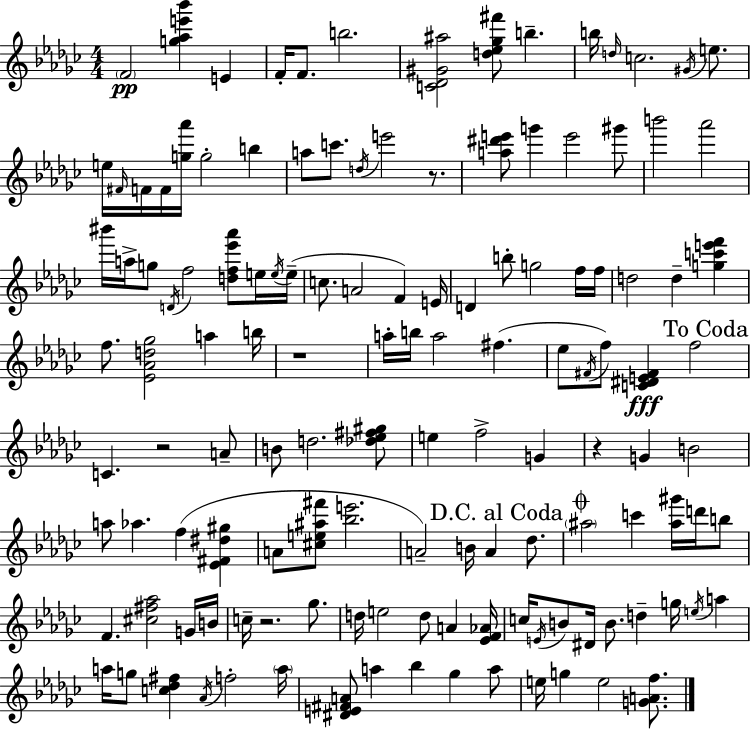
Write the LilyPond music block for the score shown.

{
  \clef treble
  \numericTimeSignature
  \time 4/4
  \key ees \minor
  \parenthesize f'2\pp <g'' aes'' e''' bes'''>4 e'4 | f'16-. f'8. b''2. | <c' des' gis' ais''>2 <d'' ees'' ges'' fis'''>8 b''4.-- | b''16 \grace { d''16 } c''2. \acciaccatura { gis'16 } e''8. | \break e''16 \grace { fis'16 } f'16 f'16 <g'' aes'''>16 g''2-. b''4 | a''8 c'''8. \acciaccatura { d''16 } e'''2 r8. | <a'' dis''' e'''>8 g'''4 e'''2 gis'''8 | b'''2 aes'''2 | \break bis'''16 a''16-> g''8 \acciaccatura { d'16 } f''2 <d'' f'' ees''' aes'''>8 e''16 \acciaccatura { e''16 }( e''16-- | c''8. a'2 f'4) e'16 | d'4 b''8-. g''2 f''16 f''16 | d''2 d''4-- <g'' c''' e''' f'''>4 | \break f''8. <ees' aes' d'' ges''>2 a''4 b''16 | r1 | a''16-. b''16 a''2 fis''4.( | ees''8 \acciaccatura { fis'16 } f''8) <c' dis' e' fis'>4\fff f''2 | \break \once \override Score.RehearsalMark.break-visibility = #begin-of-line-invisible \once \override Score.RehearsalMark.self-alignment-X = #RIGHT \mark "To Coda" c'4. r2 a'8-- | b'8 d''2. <des'' ees'' fis'' gis''>8 | e''4 f''2-> g'4 | r4 g'4 b'2 | \break a''8 aes''4. f''4( <ees' fis' dis'' gis''>4 | a'8 <cis'' e'' ais'' fis'''>8 <bes'' e'''>2. | a'2--) b'16 a'4 des''8. | \once \override Score.RehearsalMark.break-visibility = #begin-of-line-invisible \once \override Score.RehearsalMark.self-alignment-X = #RIGHT \mark "D.C. al Coda" <>^\markup { \musicglyph "scripts.coda" } \parenthesize ais''2 c'''4 <ais'' gis'''>16 d'''16 b''8 | \break f'4. <cis'' fis'' aes''>2 g'16 b'16 | c''16-- r2. ges''8. | d''16 e''2 d''8 a'4 <ees' f' aes'>16 | c''16 \acciaccatura { e'16 } b'8 dis'16 b'8. d''4-- g''16 \acciaccatura { e''16 } a''4 | \break a''16 g''8 <c'' des'' fis''>4 \acciaccatura { aes'16 } f''2-. \parenthesize a''16 | <dis' e' fis' a'>8 a''4 bes''4 ges''4 a''8 | e''16 g''4 e''2 <g' a' f''>8. | \bar "|."
}